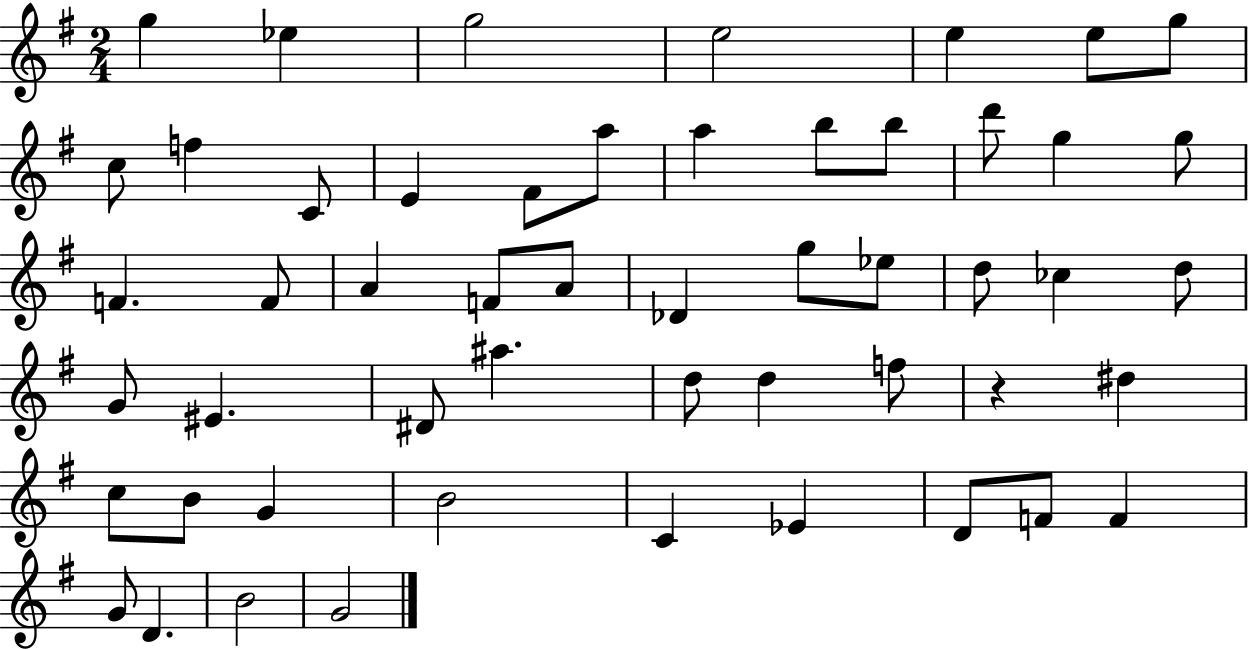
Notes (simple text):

G5/q Eb5/q G5/h E5/h E5/q E5/e G5/e C5/e F5/q C4/e E4/q F#4/e A5/e A5/q B5/e B5/e D6/e G5/q G5/e F4/q. F4/e A4/q F4/e A4/e Db4/q G5/e Eb5/e D5/e Cb5/q D5/e G4/e E#4/q. D#4/e A#5/q. D5/e D5/q F5/e R/q D#5/q C5/e B4/e G4/q B4/h C4/q Eb4/q D4/e F4/e F4/q G4/e D4/q. B4/h G4/h